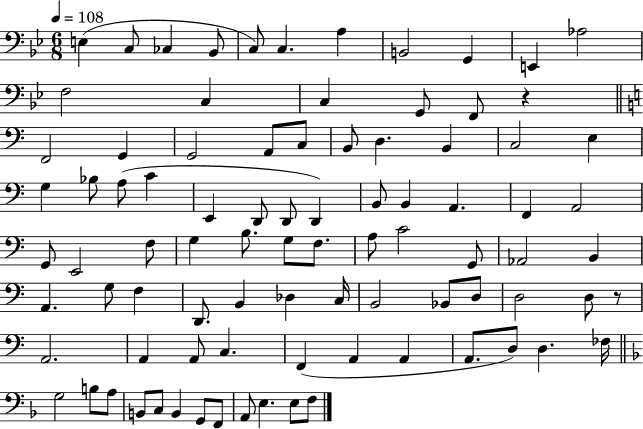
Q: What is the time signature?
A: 6/8